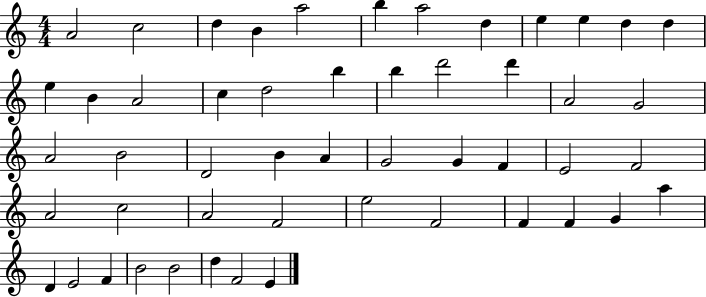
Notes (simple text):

A4/h C5/h D5/q B4/q A5/h B5/q A5/h D5/q E5/q E5/q D5/q D5/q E5/q B4/q A4/h C5/q D5/h B5/q B5/q D6/h D6/q A4/h G4/h A4/h B4/h D4/h B4/q A4/q G4/h G4/q F4/q E4/h F4/h A4/h C5/h A4/h F4/h E5/h F4/h F4/q F4/q G4/q A5/q D4/q E4/h F4/q B4/h B4/h D5/q F4/h E4/q